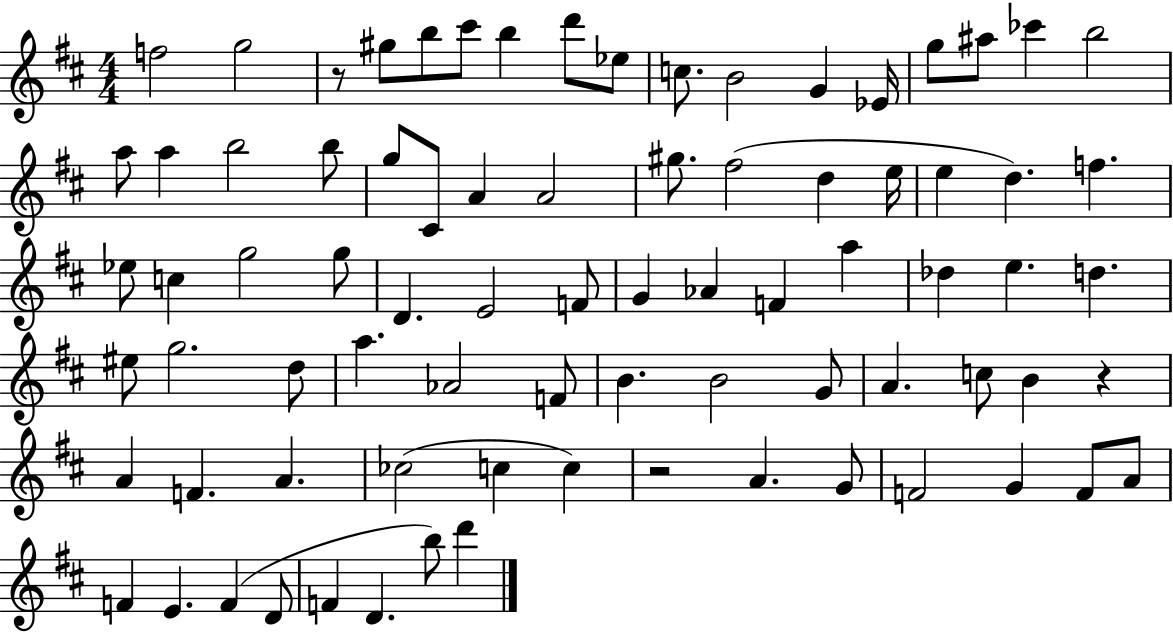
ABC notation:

X:1
T:
M:4/4
L:1/8
K:D
=f4 g4 | z ^g b c' b2 d' _e | =c3/2 B4 G2 _E/2 | g ^a _c'2 b4 |
a a2 b4 b | g C A2 A4 | ^g3/2 (f4 d2 e/2 | e2 d3) =f3 |
_e =c2 g4 g | D3 E4 =F | G2 _A2 =F2 =a2 | _d2 e3 =d3 |
^e g6 d | a3 _A4 =F | B3 B4 G | A3 =c B2 z2 |
A2 =F3 A3 | (_c4 =c2 =c2) | z4 A3 G | =F4 G2 =F A |
=F2 E3 (=F2 D | =F2 D3 b) d'2 |]